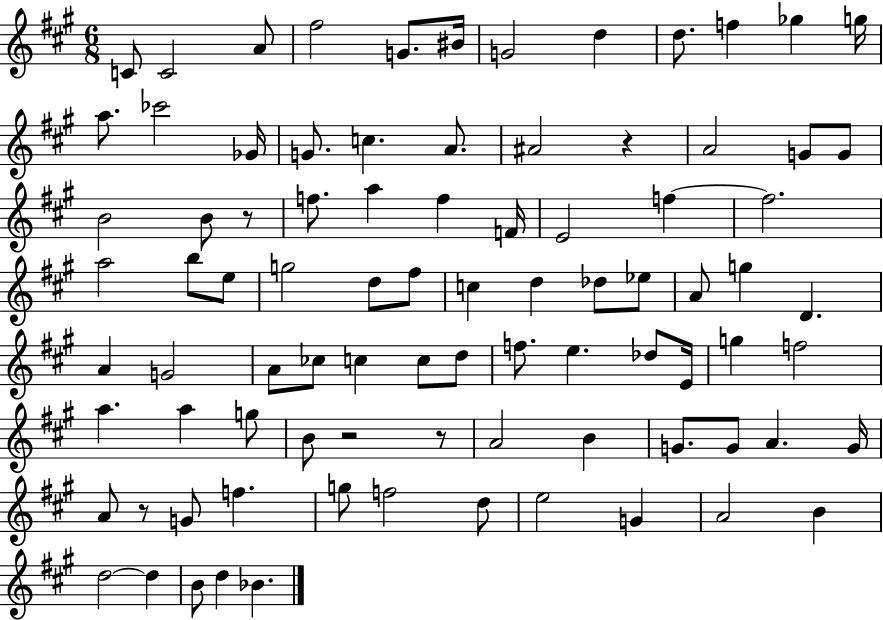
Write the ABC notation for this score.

X:1
T:
M:6/8
L:1/8
K:A
=C =C4 A | f4 =G3/2 ^B/2 | =G4 d2 | d3/2 =f2 _g2 =g/2 |
a3/2 _c'4 _G/2 | =G3/2 =c3 A3/2 | ^A4 z2 | A4 =G =G |
B4 B z | =f3/2 a2 =f2 =F/2 | E4 =f2- | =f6 |
a4 b e | =g4 d f | =c2 d2 _d _e | A =g2 D3 |
A2 =G4 | A _c =c2 =c d | =f3/2 e3 _d E/2 | =g2 =f4 |
a3 a2 =g | B z4 z | A4 B2 | =G3/2 =G A3 =G/2 |
A z =G =f3 | =g =f4 d | e4 =G2 | A4 B2 |
d4- d2 | B d2 _B3 |]